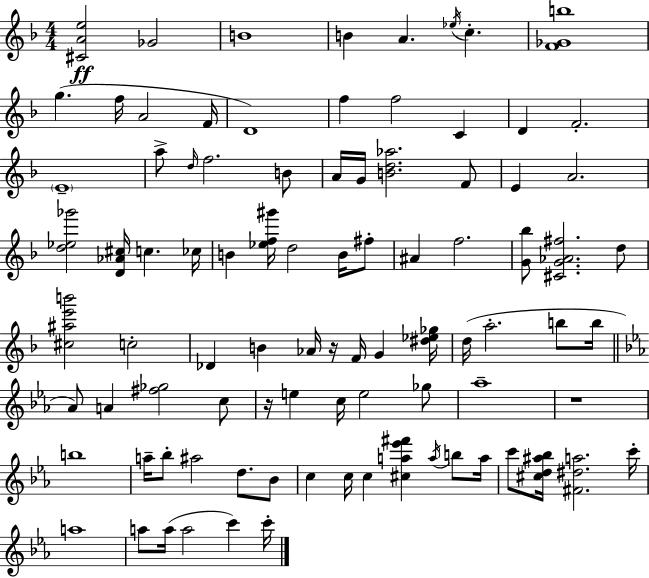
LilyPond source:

{
  \clef treble
  \numericTimeSignature
  \time 4/4
  \key f \major
  <cis' a' e''>2\ff ges'2 | b'1 | b'4 a'4. \acciaccatura { ees''16 } c''4.-. | <f' ges' b''>1 | \break g''4.( f''16 a'2 f'16 | d'1) | f''4 f''2 c'4 | d'4 f'2.-. | \break \parenthesize e'1-- | a''8-> \grace { d''16 } f''2. b'8 | a'16 g'16 <b' d'' aes''>2. f'8 | e'4 a'2. | \break <d'' ees'' ges'''>2 <d' aes' cis''>16 c''4. ces''16 | b'4 <ees'' f'' gis'''>16 d''2 b'16 fis''8-. | ais'4 f''2. | <g' bes''>8 <cis' g' aes' fis''>2. d''8 | \break <cis'' ais'' e''' b'''>2 c''2-. | des'4 b'4 aes'16 r16 f'16 g'4 <dis'' ees'' ges''>16 | d''16( a''2.-. b''8 b''16 | \bar "||" \break \key ees \major aes'8) a'4 <fis'' ges''>2 c''8 | r16 e''4 c''16 e''2 ges''8 | aes''1-- | r1 | \break b''1 | a''16-- bes''8-. ais''2 d''8. bes'8 | c''4 c''16 c''4 <cis'' a'' ees''' fis'''>4 \acciaccatura { a''16 } b''8 a''16 | c'''8 <cis'' d'' ais'' bes''>16 <fis' dis'' a''>2. c'''16-. | \break a''1 | a''8 a''16( a''2 c'''4) c'''16-. | \bar "|."
}